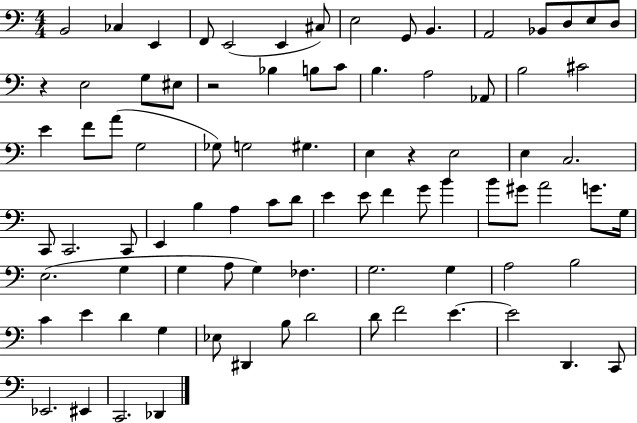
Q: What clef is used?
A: bass